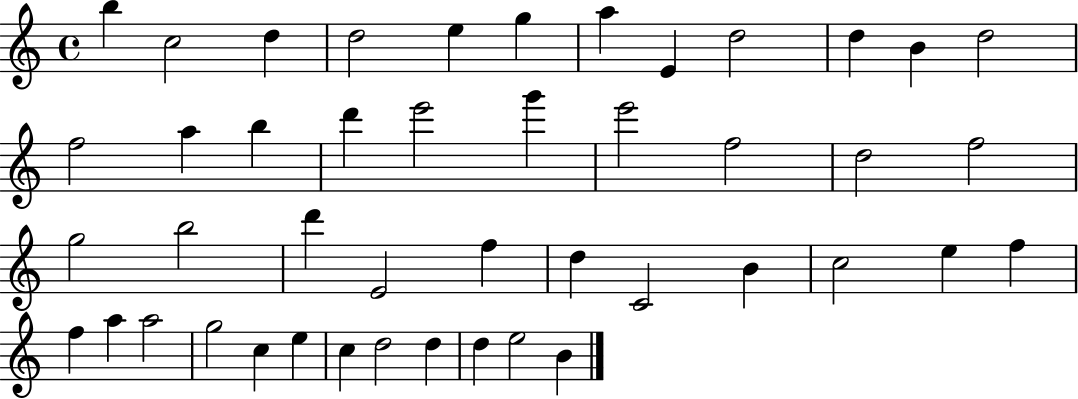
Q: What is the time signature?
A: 4/4